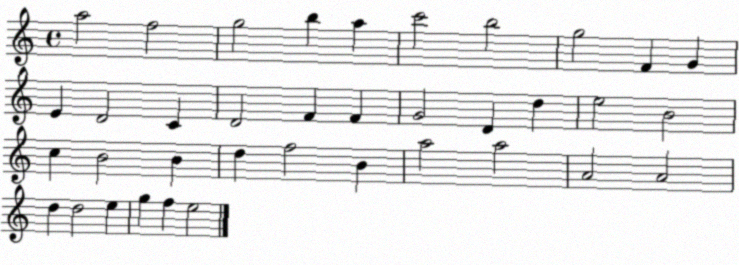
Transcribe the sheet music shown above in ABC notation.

X:1
T:
M:C
L:1/8
K:C
a4 f4 | g4 b2 a2 | c'4 b4 | g4 F2 G2 |
E2 D4 C2 | D4 F2 F2 | G4 D2 d2 | e4 B4 |
c2 B4 B2 | d2 f4 B2 | a4 a4 | A4 A4 |
d2 d4 e2 | g2 f2 e4 |]